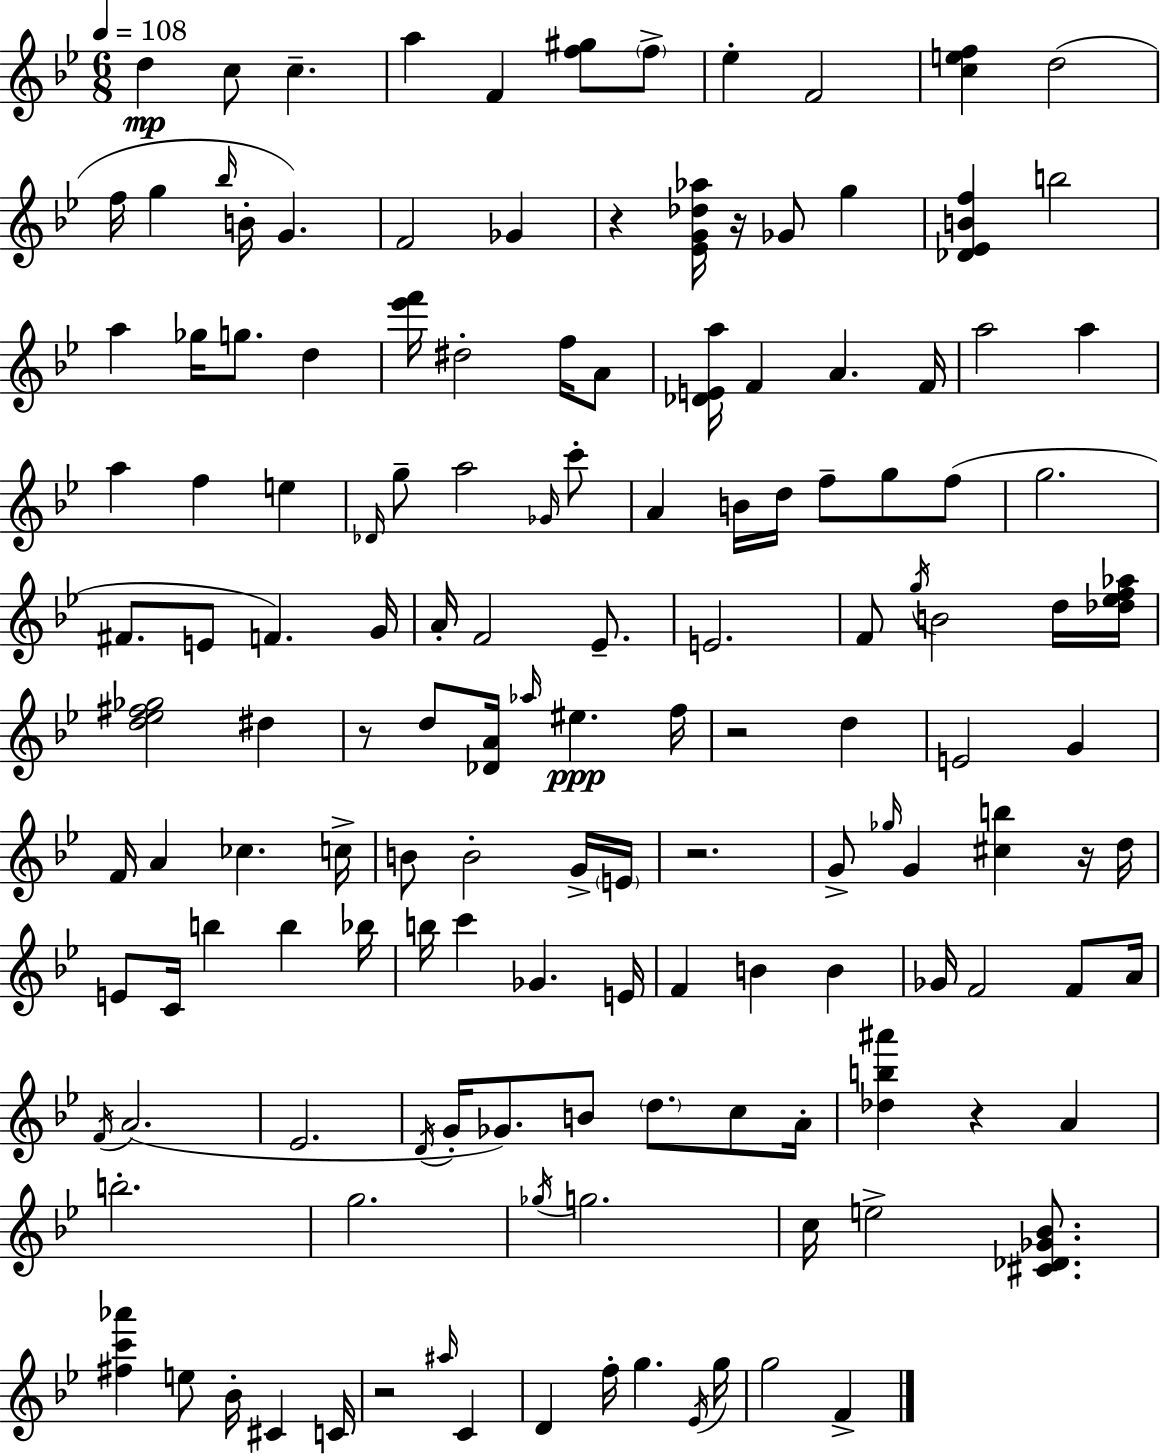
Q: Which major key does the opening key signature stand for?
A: Bb major